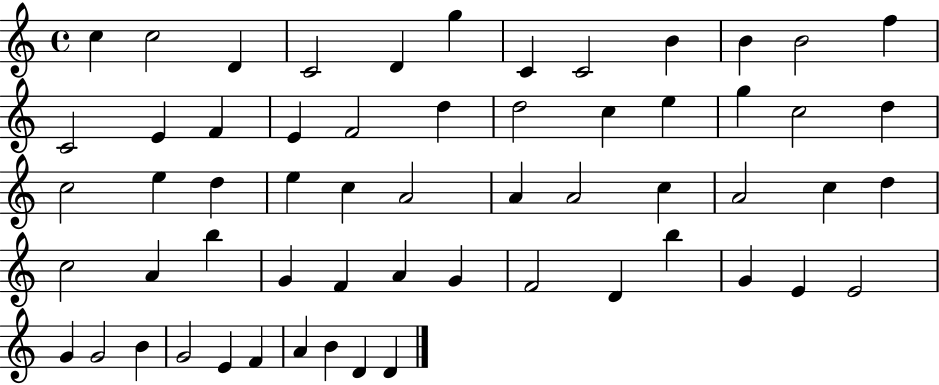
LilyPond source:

{
  \clef treble
  \time 4/4
  \defaultTimeSignature
  \key c \major
  c''4 c''2 d'4 | c'2 d'4 g''4 | c'4 c'2 b'4 | b'4 b'2 f''4 | \break c'2 e'4 f'4 | e'4 f'2 d''4 | d''2 c''4 e''4 | g''4 c''2 d''4 | \break c''2 e''4 d''4 | e''4 c''4 a'2 | a'4 a'2 c''4 | a'2 c''4 d''4 | \break c''2 a'4 b''4 | g'4 f'4 a'4 g'4 | f'2 d'4 b''4 | g'4 e'4 e'2 | \break g'4 g'2 b'4 | g'2 e'4 f'4 | a'4 b'4 d'4 d'4 | \bar "|."
}